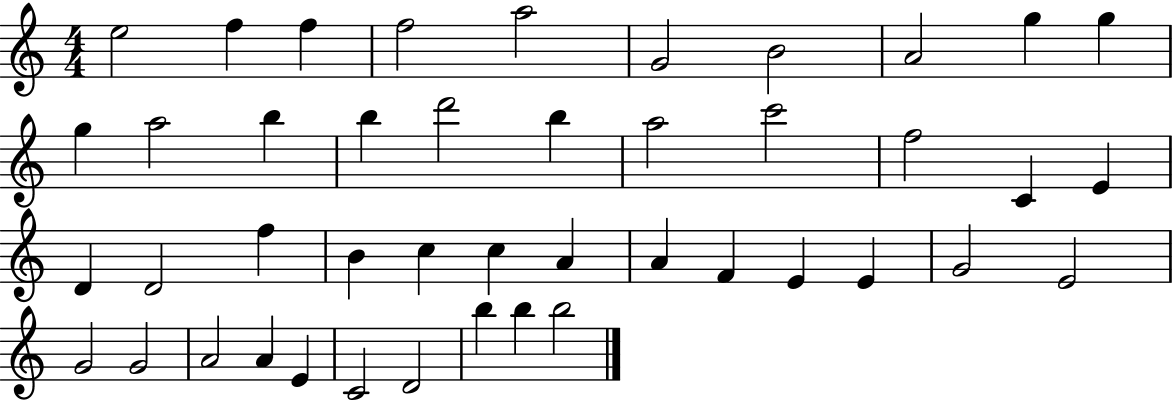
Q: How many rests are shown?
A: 0